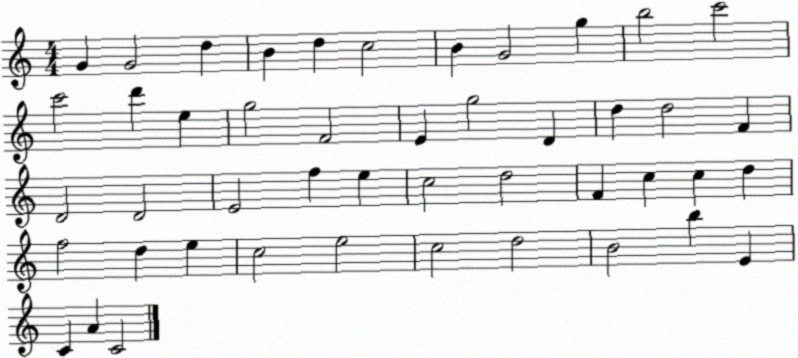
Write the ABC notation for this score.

X:1
T:
M:4/4
L:1/8
K:C
G2 G4 d2 | B2 d2 c4 | B2 G4 g2 | b4 c'4 |
c'4 d'2 e2 | g4 F4 | E2 g4 D2 | d2 d4 F2 |
D4 D4 | E4 f2 e2 | c4 d4 | F2 c2 c2 d2 |
f4 d2 e2 | c4 e4 | c4 d4 | B4 b2 E2 |
C2 A2 C4 |]